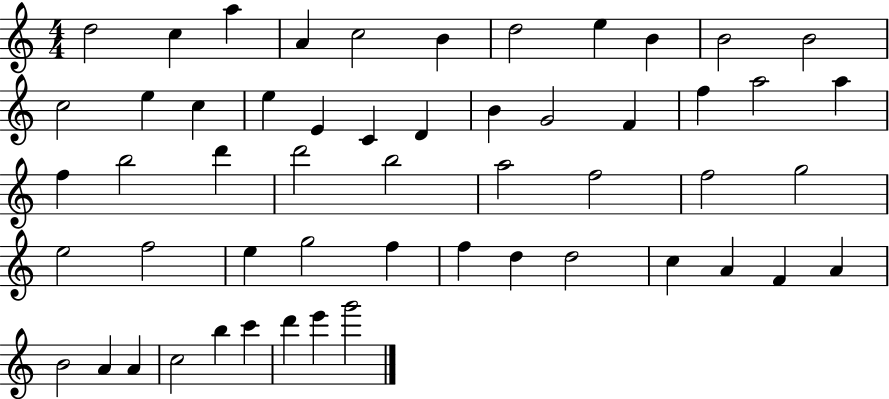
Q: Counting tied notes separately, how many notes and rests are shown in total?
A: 54